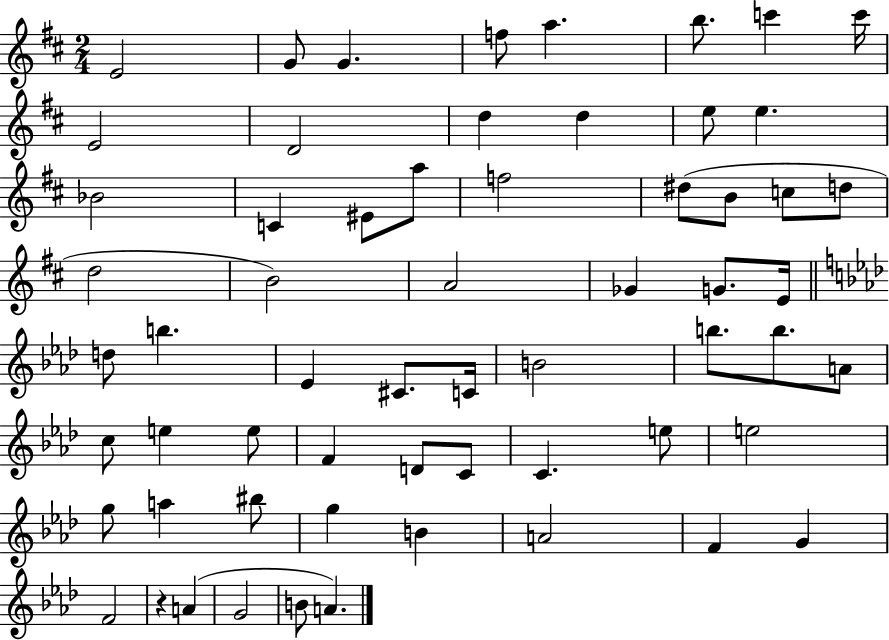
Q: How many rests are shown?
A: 1